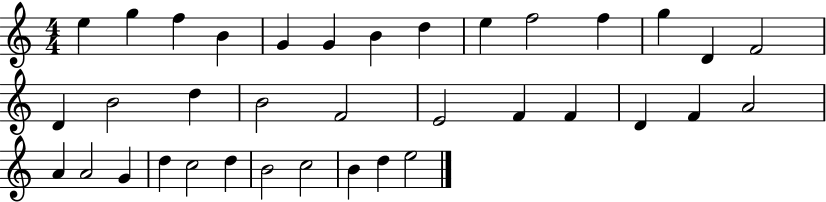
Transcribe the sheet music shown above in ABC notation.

X:1
T:
M:4/4
L:1/8
K:C
e2 g2 f2 B2 | G2 G2 B2 d2 | e2 f4 f2 | g2 D2 F4 |
D2 B4 d2 | B4 F4 | E4 F2 F2 | D2 F2 A4 |
A2 A4 G2 | d2 c4 d2 | B4 c4 | B2 d2 e4 |]